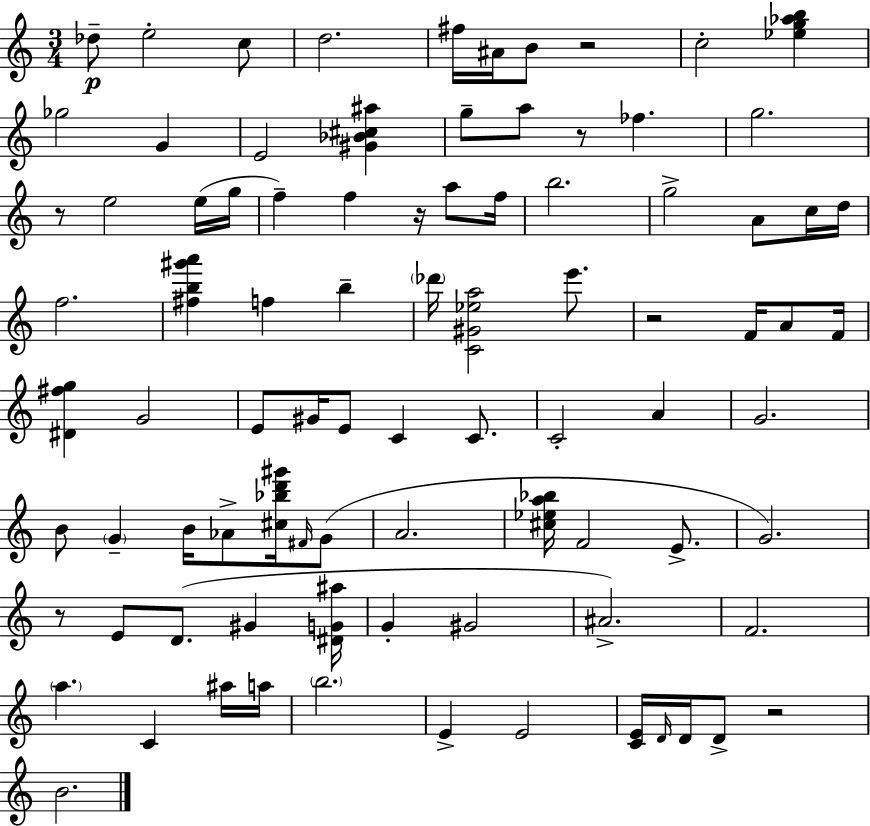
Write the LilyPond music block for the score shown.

{
  \clef treble
  \numericTimeSignature
  \time 3/4
  \key c \major
  des''8--\p e''2-. c''8 | d''2. | fis''16 ais'16 b'8 r2 | c''2-. <ees'' g'' aes'' b''>4 | \break ges''2 g'4 | e'2 <gis' bes' cis'' ais''>4 | g''8-- a''8 r8 fes''4. | g''2. | \break r8 e''2 e''16( g''16 | f''4--) f''4 r16 a''8 f''16 | b''2. | g''2-> a'8 c''16 d''16 | \break f''2. | <fis'' b'' gis''' a'''>4 f''4 b''4-- | \parenthesize des'''16 <c' gis' ees'' a''>2 e'''8. | r2 f'16 a'8 f'16 | \break <dis' fis'' g''>4 g'2 | e'8 gis'16 e'8 c'4 c'8. | c'2-. a'4 | g'2. | \break b'8 \parenthesize g'4-- b'16 aes'8-> <cis'' bes'' d''' gis'''>16 \grace { fis'16 } g'8( | a'2. | <cis'' ees'' a'' bes''>16 f'2 e'8.-> | g'2.) | \break r8 e'8 d'8.( gis'4 <dis' g' ais''>16 | g'4-. gis'2 | ais'2.->) | f'2. | \break \parenthesize a''4. c'4 ais''16 a''16 | \parenthesize b''2. | e'4-> e'2 | <c' e'>16 \grace { d'16 } d'16 d'8-> r2 | \break b'2. | \bar "|."
}